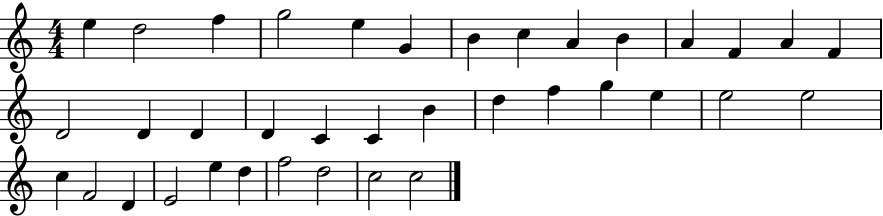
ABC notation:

X:1
T:
M:4/4
L:1/8
K:C
e2 d4 f2 | g4 e2 G2 | B2 c2 A2 B2 | A2 F2 A2 F2 |
D4 D2 D2 | D2 C2 C2 B2 | d2 f2 g2 e2 | e4 e4 |
c2 F4 D2 | E4 e2 d2 | f4 d4 | c4 c4 |]